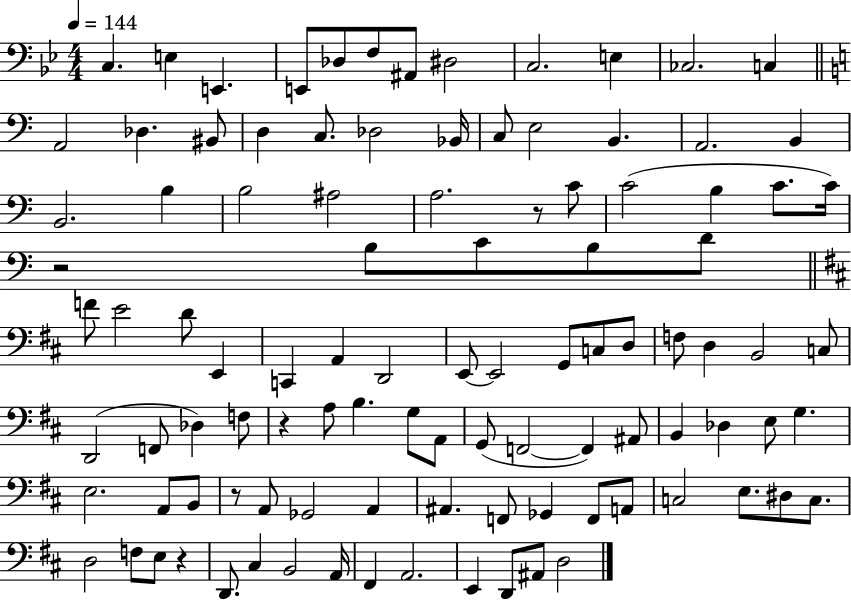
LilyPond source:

{
  \clef bass
  \numericTimeSignature
  \time 4/4
  \key bes \major
  \tempo 4 = 144
  c4. e4 e,4. | e,8 des8 f8 ais,8 dis2 | c2. e4 | ces2. c4 | \break \bar "||" \break \key c \major a,2 des4. bis,8 | d4 c8. des2 bes,16 | c8 e2 b,4. | a,2. b,4 | \break b,2. b4 | b2 ais2 | a2. r8 c'8 | c'2( b4 c'8. c'16) | \break r2 b8 c'8 b8 d'8 | \bar "||" \break \key b \minor f'8 e'2 d'8 e,4 | c,4 a,4 d,2 | e,8~ e,2 g,8 c8 d8 | f8 d4 b,2 c8 | \break d,2( f,8 des4) f8 | r4 a8 b4. g8 a,8 | g,8( f,2~ f,4) ais,8 | b,4 des4 e8 g4. | \break e2. a,8 b,8 | r8 a,8 ges,2 a,4 | ais,4. f,8 ges,4 f,8 a,8 | c2 e8. dis8 c8. | \break d2 f8 e8 r4 | d,8. cis4 b,2 a,16 | fis,4 a,2. | e,4 d,8 ais,8 d2 | \break \bar "|."
}